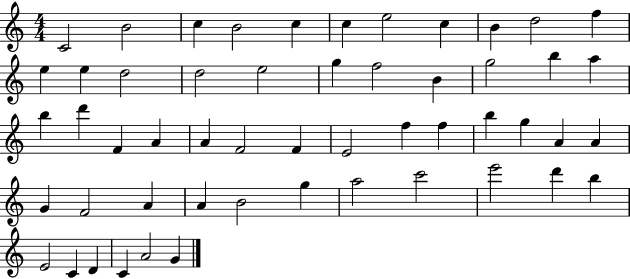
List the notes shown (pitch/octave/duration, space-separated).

C4/h B4/h C5/q B4/h C5/q C5/q E5/h C5/q B4/q D5/h F5/q E5/q E5/q D5/h D5/h E5/h G5/q F5/h B4/q G5/h B5/q A5/q B5/q D6/q F4/q A4/q A4/q F4/h F4/q E4/h F5/q F5/q B5/q G5/q A4/q A4/q G4/q F4/h A4/q A4/q B4/h G5/q A5/h C6/h E6/h D6/q B5/q E4/h C4/q D4/q C4/q A4/h G4/q